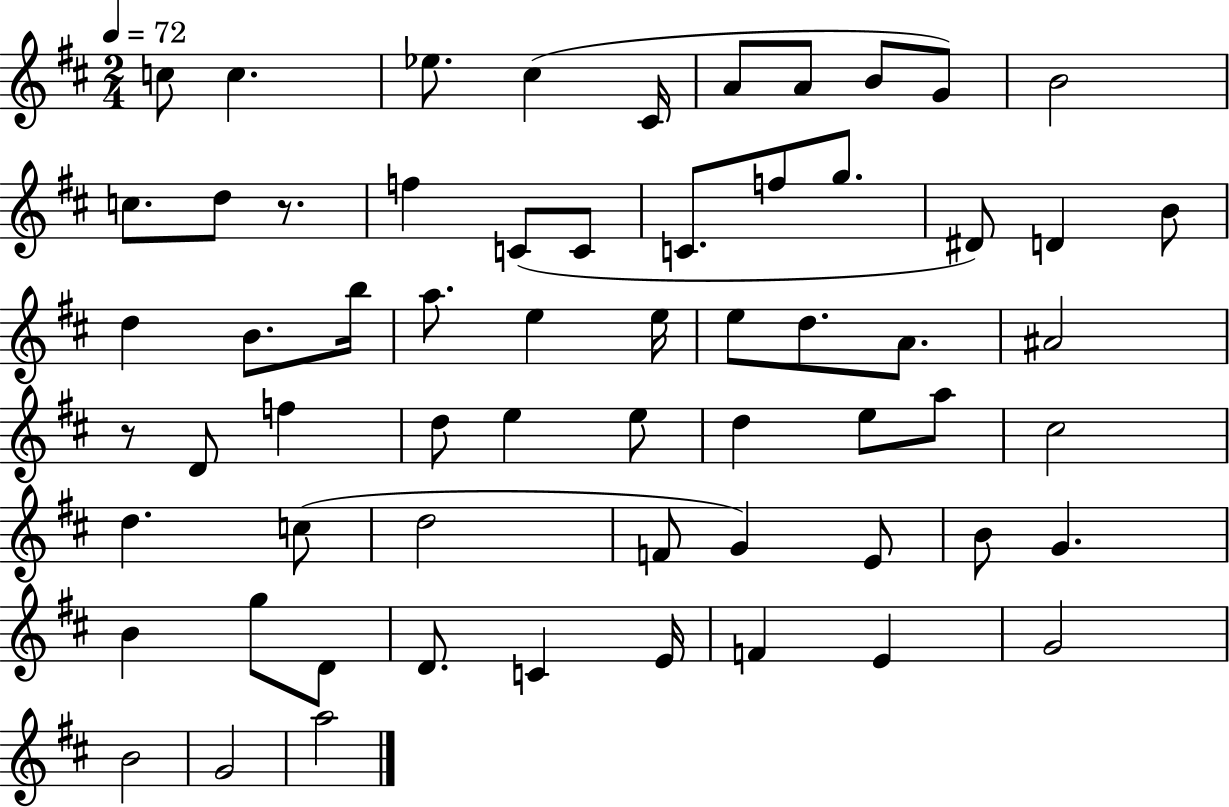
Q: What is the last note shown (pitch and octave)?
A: A5